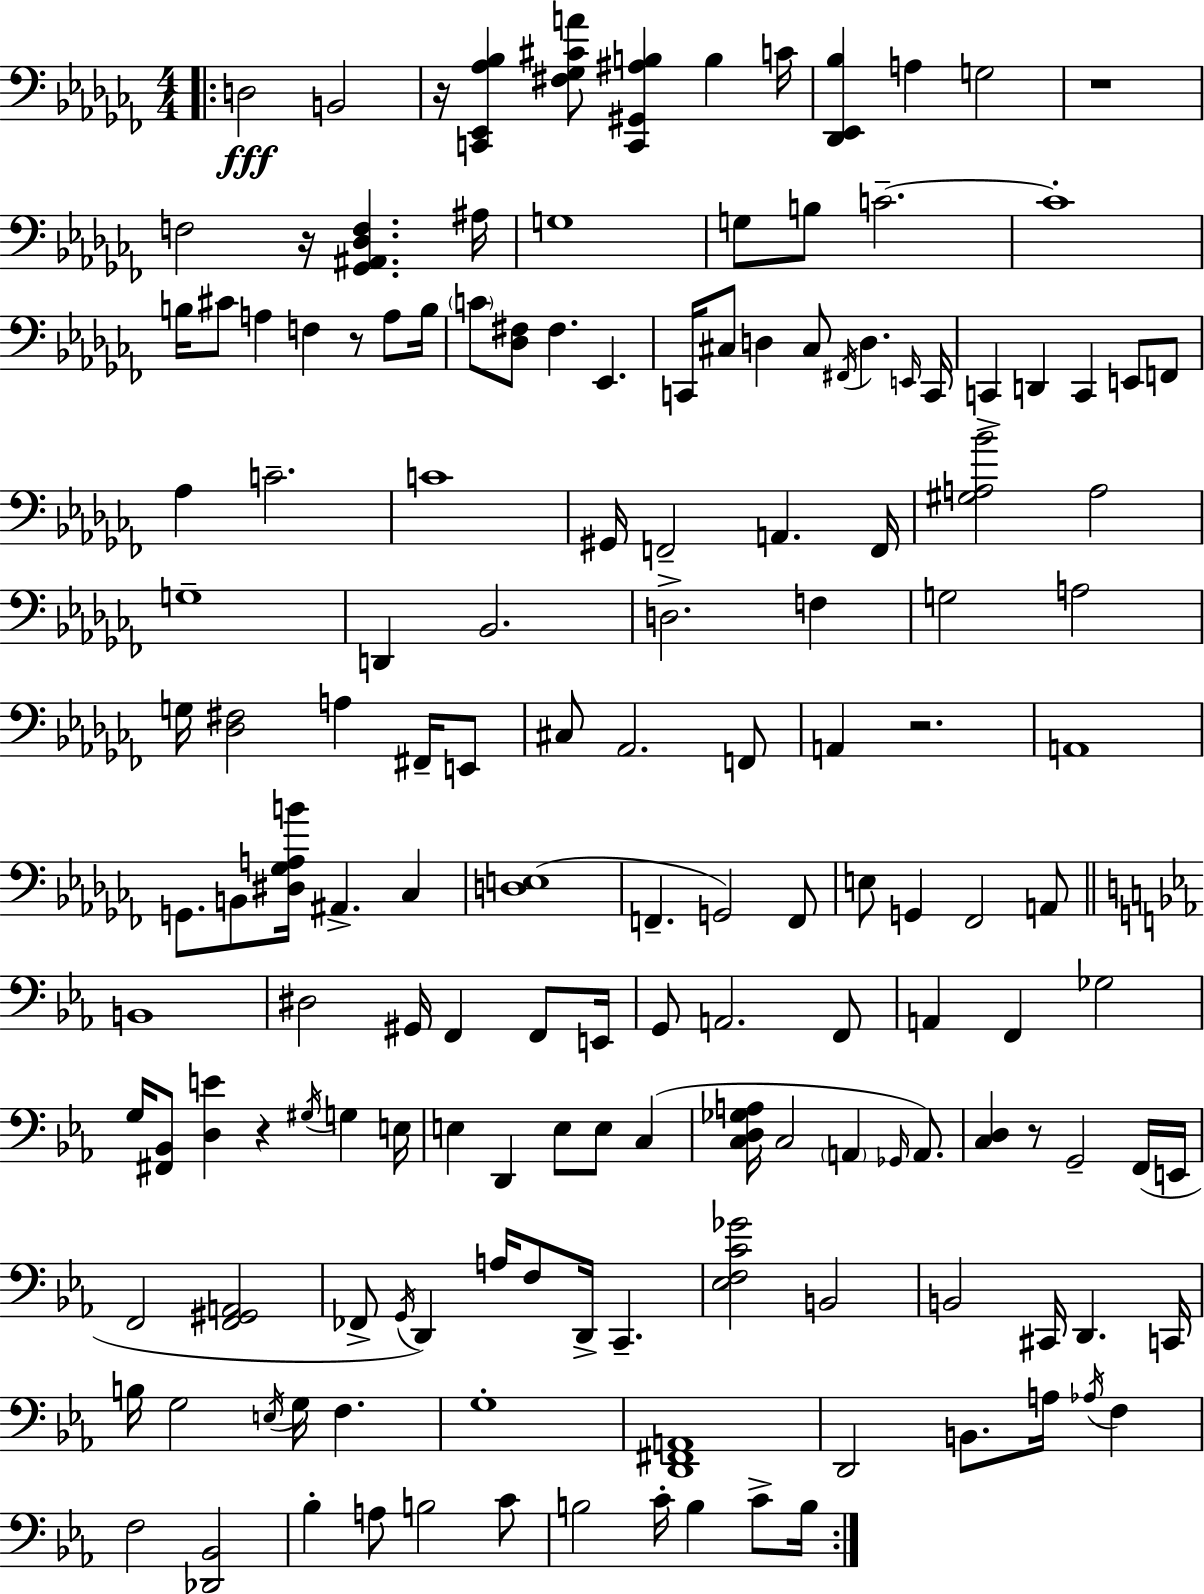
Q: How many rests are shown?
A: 7